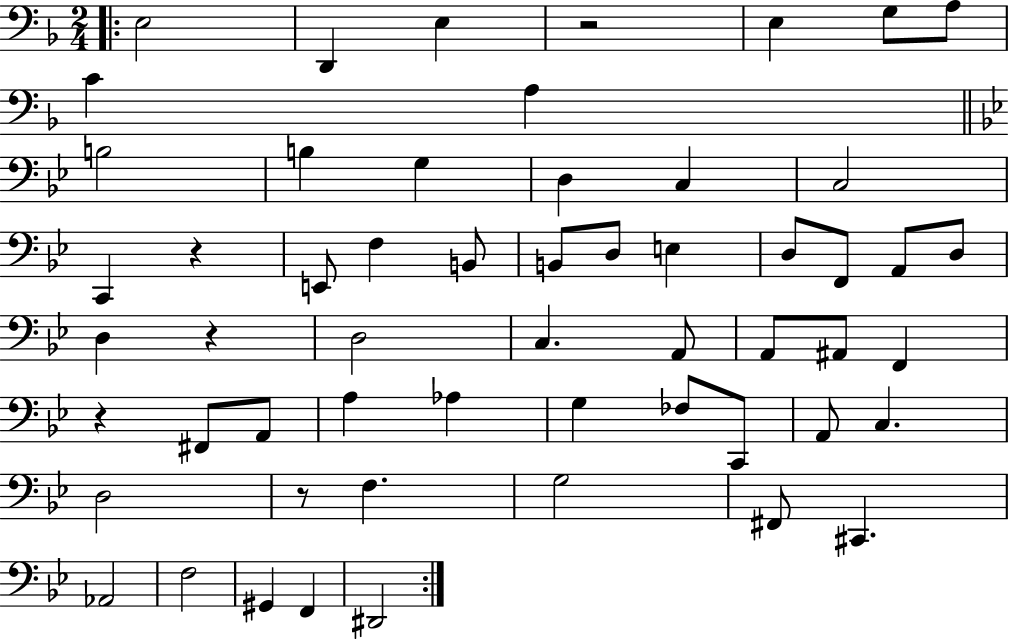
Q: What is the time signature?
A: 2/4